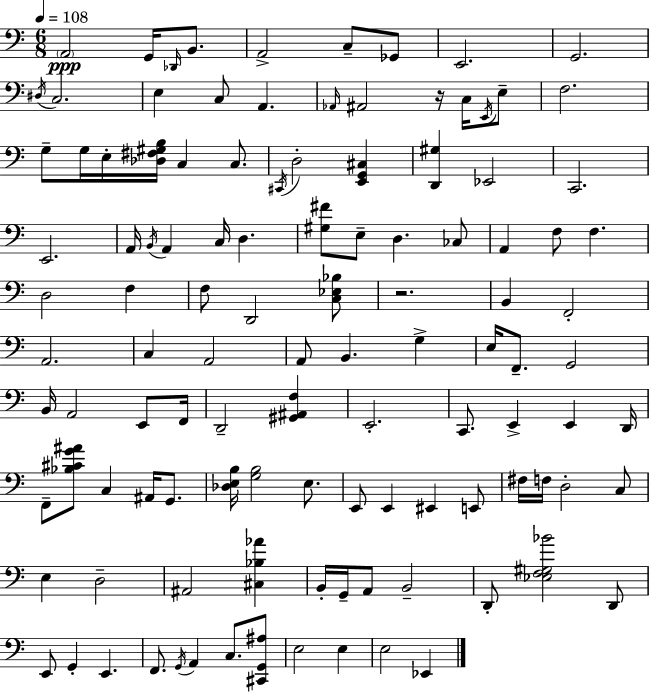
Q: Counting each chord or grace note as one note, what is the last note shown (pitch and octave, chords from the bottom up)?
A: Eb2